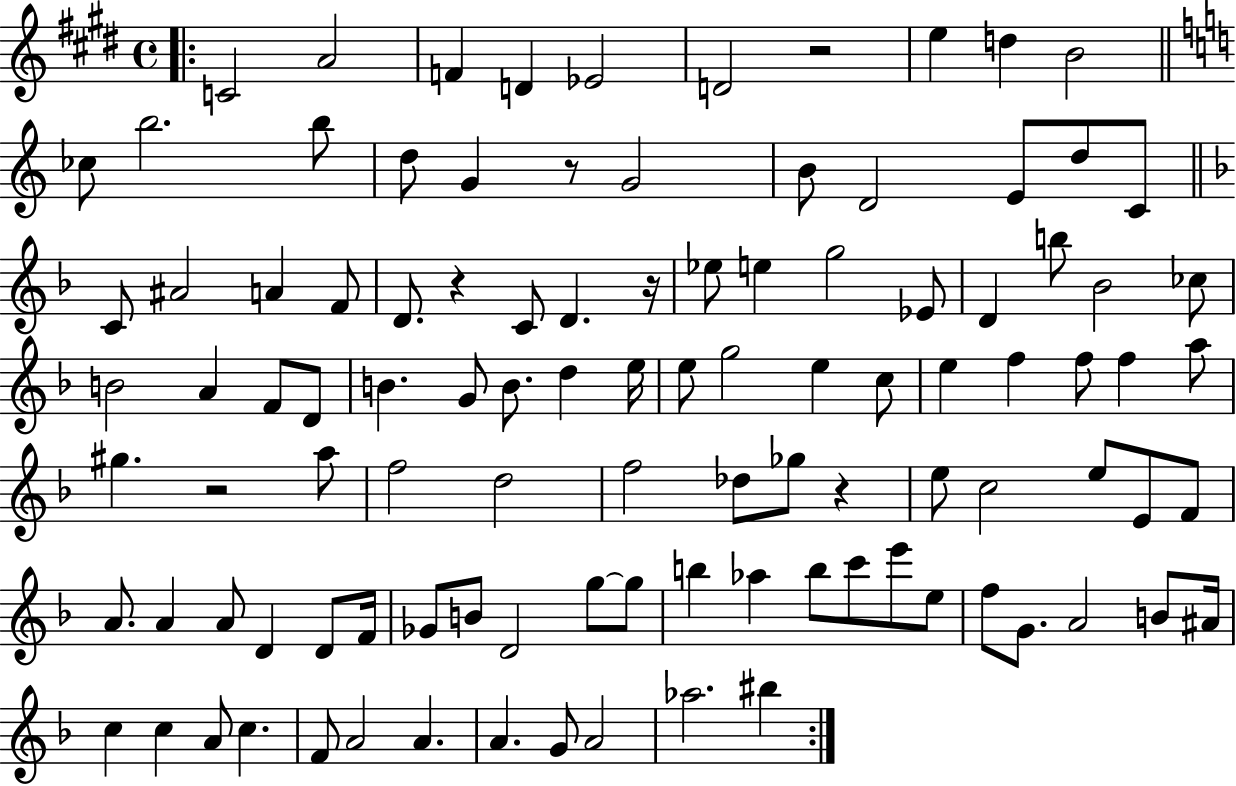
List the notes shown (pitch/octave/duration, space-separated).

C4/h A4/h F4/q D4/q Eb4/h D4/h R/h E5/q D5/q B4/h Cb5/e B5/h. B5/e D5/e G4/q R/e G4/h B4/e D4/h E4/e D5/e C4/e C4/e A#4/h A4/q F4/e D4/e. R/q C4/e D4/q. R/s Eb5/e E5/q G5/h Eb4/e D4/q B5/e Bb4/h Cb5/e B4/h A4/q F4/e D4/e B4/q. G4/e B4/e. D5/q E5/s E5/e G5/h E5/q C5/e E5/q F5/q F5/e F5/q A5/e G#5/q. R/h A5/e F5/h D5/h F5/h Db5/e Gb5/e R/q E5/e C5/h E5/e E4/e F4/e A4/e. A4/q A4/e D4/q D4/e F4/s Gb4/e B4/e D4/h G5/e G5/e B5/q Ab5/q B5/e C6/e E6/e E5/e F5/e G4/e. A4/h B4/e A#4/s C5/q C5/q A4/e C5/q. F4/e A4/h A4/q. A4/q. G4/e A4/h Ab5/h. B#5/q